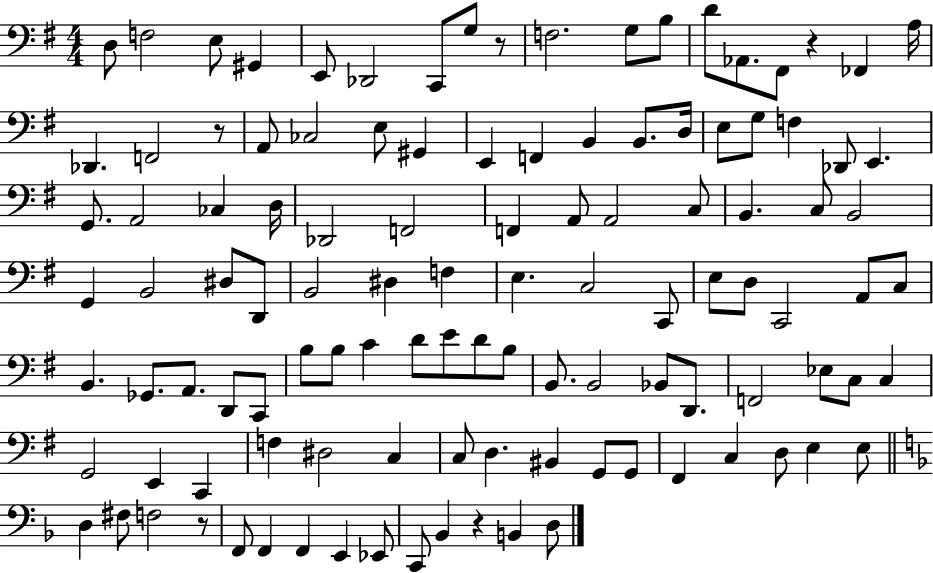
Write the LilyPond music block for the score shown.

{
  \clef bass
  \numericTimeSignature
  \time 4/4
  \key g \major
  d8 f2 e8 gis,4 | e,8 des,2 c,8 g8 r8 | f2. g8 b8 | d'8 aes,8. fis,8 r4 fes,4 a16 | \break des,4. f,2 r8 | a,8 ces2 e8 gis,4 | e,4 f,4 b,4 b,8. d16 | e8 g8 f4 des,8 e,4. | \break g,8. a,2 ces4 d16 | des,2 f,2 | f,4 a,8 a,2 c8 | b,4. c8 b,2 | \break g,4 b,2 dis8 d,8 | b,2 dis4 f4 | e4. c2 c,8 | e8 d8 c,2 a,8 c8 | \break b,4. ges,8. a,8. d,8 c,8 | b8 b8 c'4 d'8 e'8 d'8 b8 | b,8. b,2 bes,8 d,8. | f,2 ees8 c8 c4 | \break g,2 e,4 c,4 | f4 dis2 c4 | c8 d4. bis,4 g,8 g,8 | fis,4 c4 d8 e4 e8 | \break \bar "||" \break \key d \minor d4 fis8 f2 r8 | f,8 f,4 f,4 e,4 ees,8 | c,8 bes,4 r4 b,4 d8 | \bar "|."
}